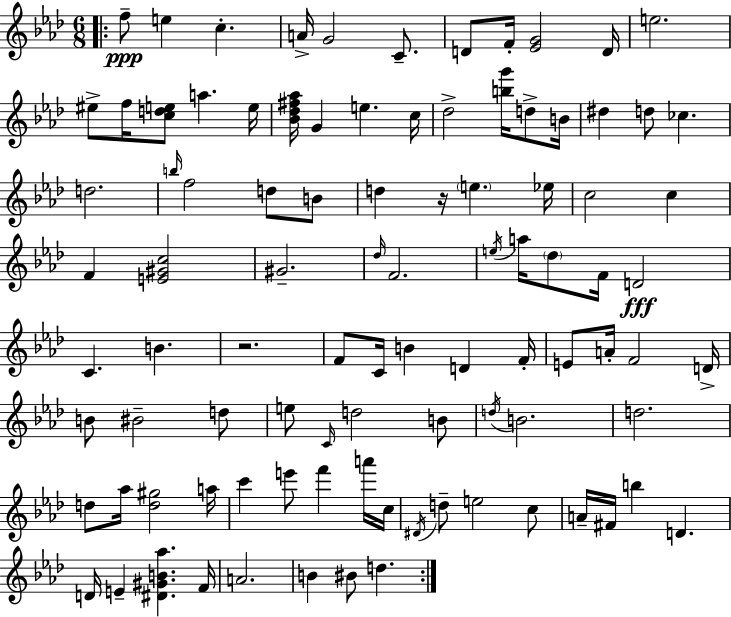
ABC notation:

X:1
T:
M:6/8
L:1/8
K:Ab
|: !ppp!!tenuto!f =e2 .c3 | !accent!=A/2 G4 !tenuto!C3/2 | =D .F/2 [EG]4 =D/2 | =e6 |
!accent!^e f/2 [c=d=e] =a3 =e/2 | [Bd^fa]/2 G2 =e3 c/2 | !accent!d4 [=bg']/2 !accent!=d =B/2 | ^d2 =d _c3 |
=d6 | {=b/2} f4 =d =B | =d2 z/2 =e3 _e/2 | c4 c2 |
F2 [=E^Gc]4 | !tenuto!^G6 | {d/2} F6 | {/=e/2} =a/2 d F/2 !fff!=D4 |
C3 =B3 | z6 | F C/2 =B2 =D2 .F/2 | =E .=A/2 F4 !accent!=D/2 |
=B !tenuto!^B4 =d | =e {C/2} =d4 =B | {/=d/2} =B6 | =d6 |
=d a/2 [=d^g]4 =a/2 | c'2 =e' f'2 =a'/2 c/2 | {/^D/2} !tenuto!=d =e4 c | !tenuto!=A/2 ^F/2 =b2 =D3 |
=D/2 !tenuto!=E2 [^D^G=Ba]3 F/2 | =A6 | =B2 ^B =d3 :|